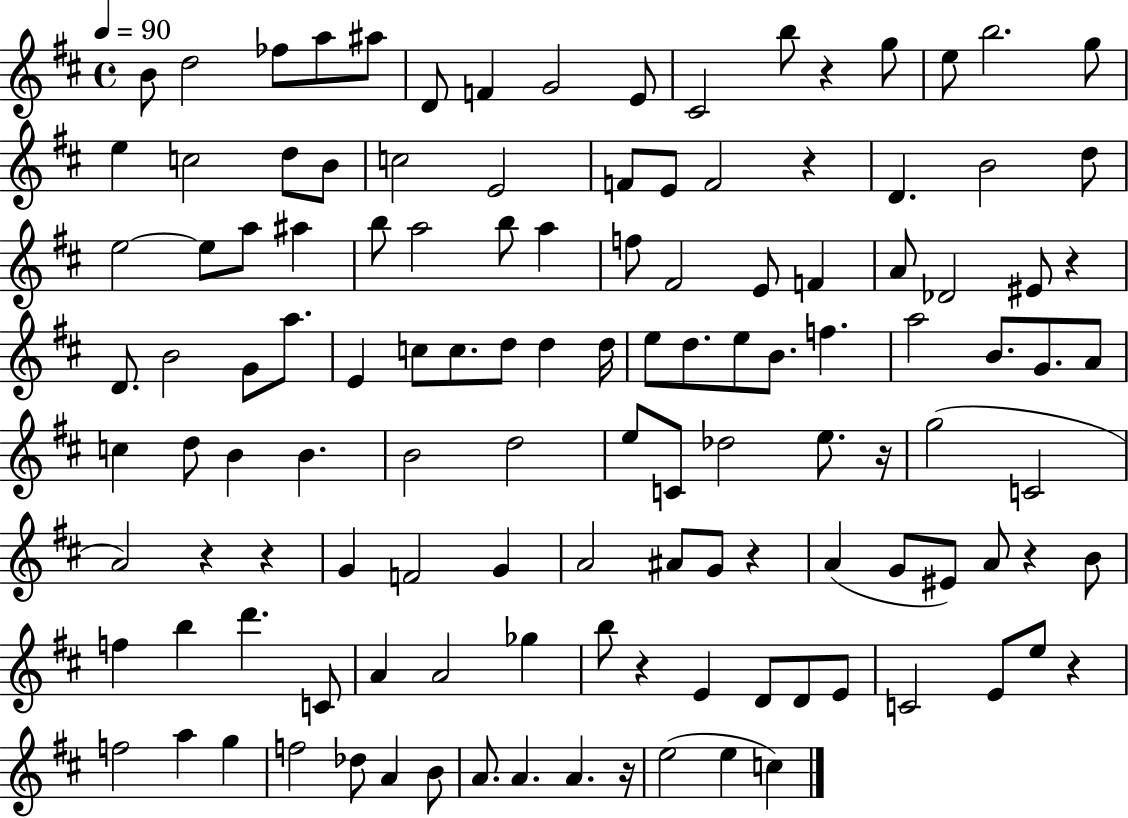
{
  \clef treble
  \time 4/4
  \defaultTimeSignature
  \key d \major
  \tempo 4 = 90
  b'8 d''2 fes''8 a''8 ais''8 | d'8 f'4 g'2 e'8 | cis'2 b''8 r4 g''8 | e''8 b''2. g''8 | \break e''4 c''2 d''8 b'8 | c''2 e'2 | f'8 e'8 f'2 r4 | d'4. b'2 d''8 | \break e''2~ e''8 a''8 ais''4 | b''8 a''2 b''8 a''4 | f''8 fis'2 e'8 f'4 | a'8 des'2 eis'8 r4 | \break d'8. b'2 g'8 a''8. | e'4 c''8 c''8. d''8 d''4 d''16 | e''8 d''8. e''8 b'8. f''4. | a''2 b'8. g'8. a'8 | \break c''4 d''8 b'4 b'4. | b'2 d''2 | e''8 c'8 des''2 e''8. r16 | g''2( c'2 | \break a'2) r4 r4 | g'4 f'2 g'4 | a'2 ais'8 g'8 r4 | a'4( g'8 eis'8) a'8 r4 b'8 | \break f''4 b''4 d'''4. c'8 | a'4 a'2 ges''4 | b''8 r4 e'4 d'8 d'8 e'8 | c'2 e'8 e''8 r4 | \break f''2 a''4 g''4 | f''2 des''8 a'4 b'8 | a'8. a'4. a'4. r16 | e''2( e''4 c''4) | \break \bar "|."
}